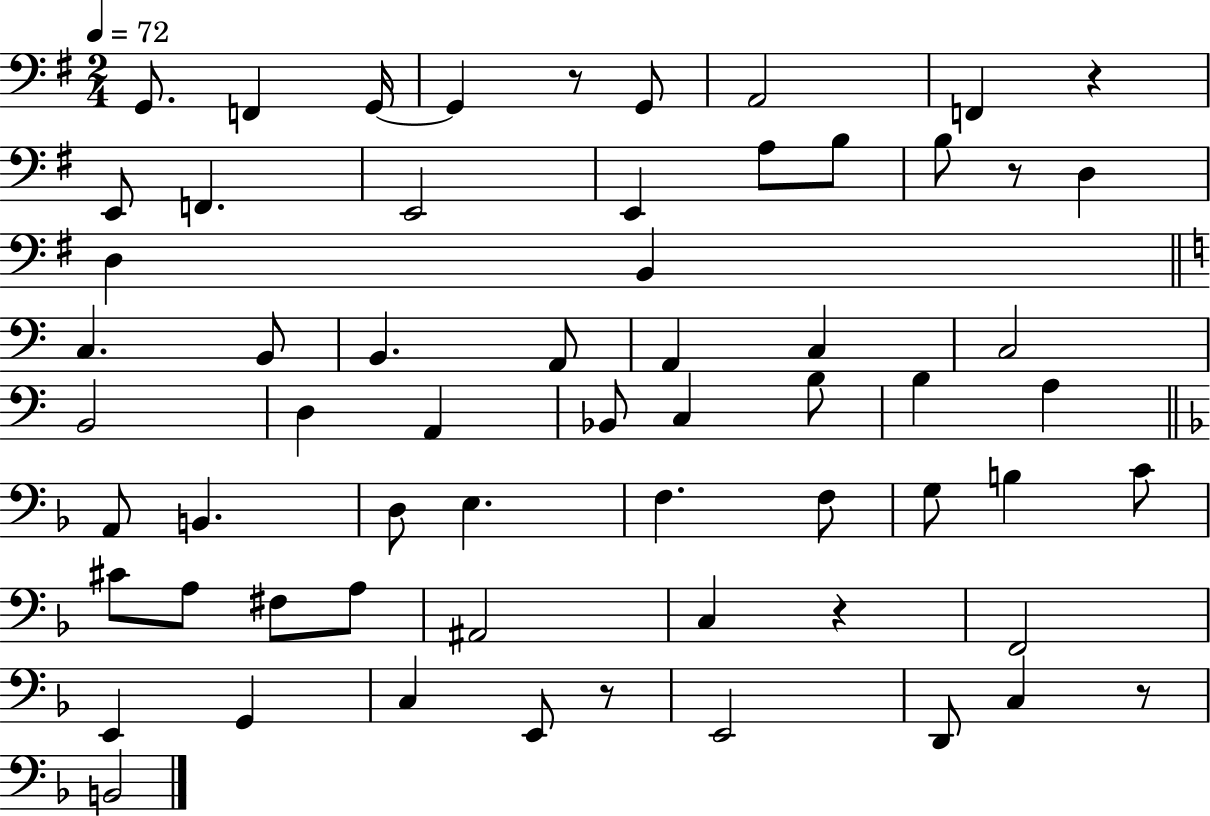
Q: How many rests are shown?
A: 6